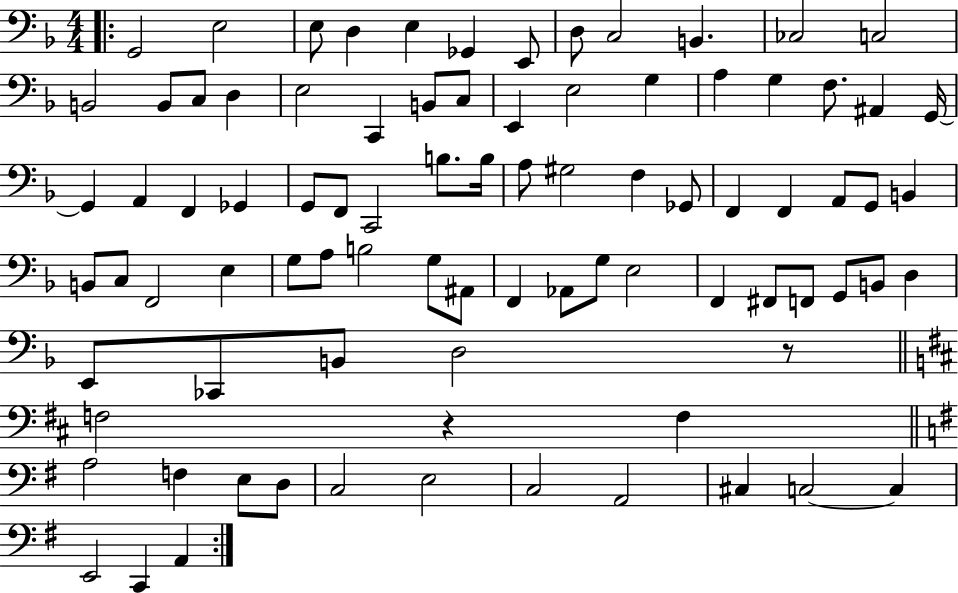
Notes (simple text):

G2/h E3/h E3/e D3/q E3/q Gb2/q E2/e D3/e C3/h B2/q. Cb3/h C3/h B2/h B2/e C3/e D3/q E3/h C2/q B2/e C3/e E2/q E3/h G3/q A3/q G3/q F3/e. A#2/q G2/s G2/q A2/q F2/q Gb2/q G2/e F2/e C2/h B3/e. B3/s A3/e G#3/h F3/q Gb2/e F2/q F2/q A2/e G2/e B2/q B2/e C3/e F2/h E3/q G3/e A3/e B3/h G3/e A#2/e F2/q Ab2/e G3/e E3/h F2/q F#2/e F2/e G2/e B2/e D3/q E2/e Cb2/e B2/e D3/h R/e F3/h R/q F3/q A3/h F3/q E3/e D3/e C3/h E3/h C3/h A2/h C#3/q C3/h C3/q E2/h C2/q A2/q